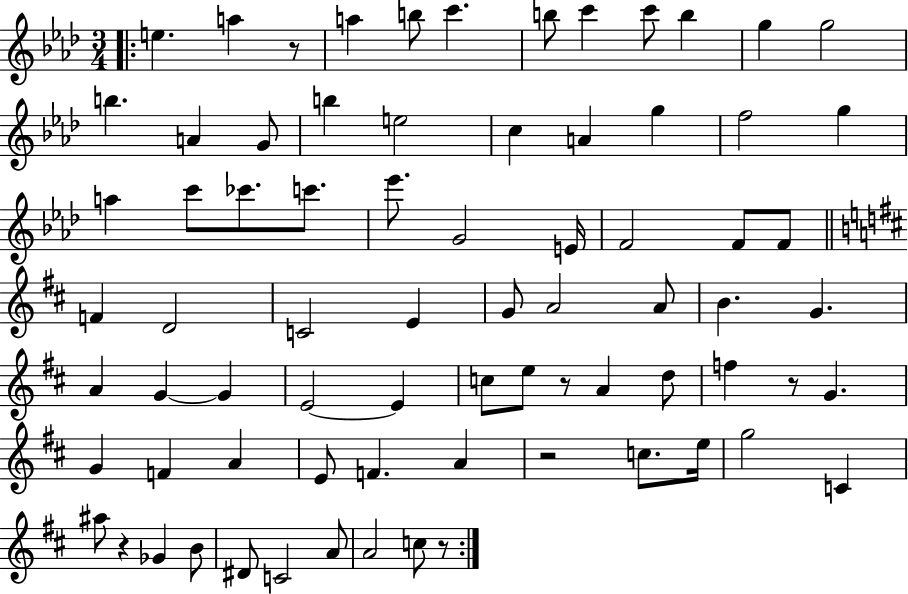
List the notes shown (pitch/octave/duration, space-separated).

E5/q. A5/q R/e A5/q B5/e C6/q. B5/e C6/q C6/e B5/q G5/q G5/h B5/q. A4/q G4/e B5/q E5/h C5/q A4/q G5/q F5/h G5/q A5/q C6/e Cb6/e. C6/e. Eb6/e. G4/h E4/s F4/h F4/e F4/e F4/q D4/h C4/h E4/q G4/e A4/h A4/e B4/q. G4/q. A4/q G4/q G4/q E4/h E4/q C5/e E5/e R/e A4/q D5/e F5/q R/e G4/q. G4/q F4/q A4/q E4/e F4/q. A4/q R/h C5/e. E5/s G5/h C4/q A#5/e R/q Gb4/q B4/e D#4/e C4/h A4/e A4/h C5/e R/e